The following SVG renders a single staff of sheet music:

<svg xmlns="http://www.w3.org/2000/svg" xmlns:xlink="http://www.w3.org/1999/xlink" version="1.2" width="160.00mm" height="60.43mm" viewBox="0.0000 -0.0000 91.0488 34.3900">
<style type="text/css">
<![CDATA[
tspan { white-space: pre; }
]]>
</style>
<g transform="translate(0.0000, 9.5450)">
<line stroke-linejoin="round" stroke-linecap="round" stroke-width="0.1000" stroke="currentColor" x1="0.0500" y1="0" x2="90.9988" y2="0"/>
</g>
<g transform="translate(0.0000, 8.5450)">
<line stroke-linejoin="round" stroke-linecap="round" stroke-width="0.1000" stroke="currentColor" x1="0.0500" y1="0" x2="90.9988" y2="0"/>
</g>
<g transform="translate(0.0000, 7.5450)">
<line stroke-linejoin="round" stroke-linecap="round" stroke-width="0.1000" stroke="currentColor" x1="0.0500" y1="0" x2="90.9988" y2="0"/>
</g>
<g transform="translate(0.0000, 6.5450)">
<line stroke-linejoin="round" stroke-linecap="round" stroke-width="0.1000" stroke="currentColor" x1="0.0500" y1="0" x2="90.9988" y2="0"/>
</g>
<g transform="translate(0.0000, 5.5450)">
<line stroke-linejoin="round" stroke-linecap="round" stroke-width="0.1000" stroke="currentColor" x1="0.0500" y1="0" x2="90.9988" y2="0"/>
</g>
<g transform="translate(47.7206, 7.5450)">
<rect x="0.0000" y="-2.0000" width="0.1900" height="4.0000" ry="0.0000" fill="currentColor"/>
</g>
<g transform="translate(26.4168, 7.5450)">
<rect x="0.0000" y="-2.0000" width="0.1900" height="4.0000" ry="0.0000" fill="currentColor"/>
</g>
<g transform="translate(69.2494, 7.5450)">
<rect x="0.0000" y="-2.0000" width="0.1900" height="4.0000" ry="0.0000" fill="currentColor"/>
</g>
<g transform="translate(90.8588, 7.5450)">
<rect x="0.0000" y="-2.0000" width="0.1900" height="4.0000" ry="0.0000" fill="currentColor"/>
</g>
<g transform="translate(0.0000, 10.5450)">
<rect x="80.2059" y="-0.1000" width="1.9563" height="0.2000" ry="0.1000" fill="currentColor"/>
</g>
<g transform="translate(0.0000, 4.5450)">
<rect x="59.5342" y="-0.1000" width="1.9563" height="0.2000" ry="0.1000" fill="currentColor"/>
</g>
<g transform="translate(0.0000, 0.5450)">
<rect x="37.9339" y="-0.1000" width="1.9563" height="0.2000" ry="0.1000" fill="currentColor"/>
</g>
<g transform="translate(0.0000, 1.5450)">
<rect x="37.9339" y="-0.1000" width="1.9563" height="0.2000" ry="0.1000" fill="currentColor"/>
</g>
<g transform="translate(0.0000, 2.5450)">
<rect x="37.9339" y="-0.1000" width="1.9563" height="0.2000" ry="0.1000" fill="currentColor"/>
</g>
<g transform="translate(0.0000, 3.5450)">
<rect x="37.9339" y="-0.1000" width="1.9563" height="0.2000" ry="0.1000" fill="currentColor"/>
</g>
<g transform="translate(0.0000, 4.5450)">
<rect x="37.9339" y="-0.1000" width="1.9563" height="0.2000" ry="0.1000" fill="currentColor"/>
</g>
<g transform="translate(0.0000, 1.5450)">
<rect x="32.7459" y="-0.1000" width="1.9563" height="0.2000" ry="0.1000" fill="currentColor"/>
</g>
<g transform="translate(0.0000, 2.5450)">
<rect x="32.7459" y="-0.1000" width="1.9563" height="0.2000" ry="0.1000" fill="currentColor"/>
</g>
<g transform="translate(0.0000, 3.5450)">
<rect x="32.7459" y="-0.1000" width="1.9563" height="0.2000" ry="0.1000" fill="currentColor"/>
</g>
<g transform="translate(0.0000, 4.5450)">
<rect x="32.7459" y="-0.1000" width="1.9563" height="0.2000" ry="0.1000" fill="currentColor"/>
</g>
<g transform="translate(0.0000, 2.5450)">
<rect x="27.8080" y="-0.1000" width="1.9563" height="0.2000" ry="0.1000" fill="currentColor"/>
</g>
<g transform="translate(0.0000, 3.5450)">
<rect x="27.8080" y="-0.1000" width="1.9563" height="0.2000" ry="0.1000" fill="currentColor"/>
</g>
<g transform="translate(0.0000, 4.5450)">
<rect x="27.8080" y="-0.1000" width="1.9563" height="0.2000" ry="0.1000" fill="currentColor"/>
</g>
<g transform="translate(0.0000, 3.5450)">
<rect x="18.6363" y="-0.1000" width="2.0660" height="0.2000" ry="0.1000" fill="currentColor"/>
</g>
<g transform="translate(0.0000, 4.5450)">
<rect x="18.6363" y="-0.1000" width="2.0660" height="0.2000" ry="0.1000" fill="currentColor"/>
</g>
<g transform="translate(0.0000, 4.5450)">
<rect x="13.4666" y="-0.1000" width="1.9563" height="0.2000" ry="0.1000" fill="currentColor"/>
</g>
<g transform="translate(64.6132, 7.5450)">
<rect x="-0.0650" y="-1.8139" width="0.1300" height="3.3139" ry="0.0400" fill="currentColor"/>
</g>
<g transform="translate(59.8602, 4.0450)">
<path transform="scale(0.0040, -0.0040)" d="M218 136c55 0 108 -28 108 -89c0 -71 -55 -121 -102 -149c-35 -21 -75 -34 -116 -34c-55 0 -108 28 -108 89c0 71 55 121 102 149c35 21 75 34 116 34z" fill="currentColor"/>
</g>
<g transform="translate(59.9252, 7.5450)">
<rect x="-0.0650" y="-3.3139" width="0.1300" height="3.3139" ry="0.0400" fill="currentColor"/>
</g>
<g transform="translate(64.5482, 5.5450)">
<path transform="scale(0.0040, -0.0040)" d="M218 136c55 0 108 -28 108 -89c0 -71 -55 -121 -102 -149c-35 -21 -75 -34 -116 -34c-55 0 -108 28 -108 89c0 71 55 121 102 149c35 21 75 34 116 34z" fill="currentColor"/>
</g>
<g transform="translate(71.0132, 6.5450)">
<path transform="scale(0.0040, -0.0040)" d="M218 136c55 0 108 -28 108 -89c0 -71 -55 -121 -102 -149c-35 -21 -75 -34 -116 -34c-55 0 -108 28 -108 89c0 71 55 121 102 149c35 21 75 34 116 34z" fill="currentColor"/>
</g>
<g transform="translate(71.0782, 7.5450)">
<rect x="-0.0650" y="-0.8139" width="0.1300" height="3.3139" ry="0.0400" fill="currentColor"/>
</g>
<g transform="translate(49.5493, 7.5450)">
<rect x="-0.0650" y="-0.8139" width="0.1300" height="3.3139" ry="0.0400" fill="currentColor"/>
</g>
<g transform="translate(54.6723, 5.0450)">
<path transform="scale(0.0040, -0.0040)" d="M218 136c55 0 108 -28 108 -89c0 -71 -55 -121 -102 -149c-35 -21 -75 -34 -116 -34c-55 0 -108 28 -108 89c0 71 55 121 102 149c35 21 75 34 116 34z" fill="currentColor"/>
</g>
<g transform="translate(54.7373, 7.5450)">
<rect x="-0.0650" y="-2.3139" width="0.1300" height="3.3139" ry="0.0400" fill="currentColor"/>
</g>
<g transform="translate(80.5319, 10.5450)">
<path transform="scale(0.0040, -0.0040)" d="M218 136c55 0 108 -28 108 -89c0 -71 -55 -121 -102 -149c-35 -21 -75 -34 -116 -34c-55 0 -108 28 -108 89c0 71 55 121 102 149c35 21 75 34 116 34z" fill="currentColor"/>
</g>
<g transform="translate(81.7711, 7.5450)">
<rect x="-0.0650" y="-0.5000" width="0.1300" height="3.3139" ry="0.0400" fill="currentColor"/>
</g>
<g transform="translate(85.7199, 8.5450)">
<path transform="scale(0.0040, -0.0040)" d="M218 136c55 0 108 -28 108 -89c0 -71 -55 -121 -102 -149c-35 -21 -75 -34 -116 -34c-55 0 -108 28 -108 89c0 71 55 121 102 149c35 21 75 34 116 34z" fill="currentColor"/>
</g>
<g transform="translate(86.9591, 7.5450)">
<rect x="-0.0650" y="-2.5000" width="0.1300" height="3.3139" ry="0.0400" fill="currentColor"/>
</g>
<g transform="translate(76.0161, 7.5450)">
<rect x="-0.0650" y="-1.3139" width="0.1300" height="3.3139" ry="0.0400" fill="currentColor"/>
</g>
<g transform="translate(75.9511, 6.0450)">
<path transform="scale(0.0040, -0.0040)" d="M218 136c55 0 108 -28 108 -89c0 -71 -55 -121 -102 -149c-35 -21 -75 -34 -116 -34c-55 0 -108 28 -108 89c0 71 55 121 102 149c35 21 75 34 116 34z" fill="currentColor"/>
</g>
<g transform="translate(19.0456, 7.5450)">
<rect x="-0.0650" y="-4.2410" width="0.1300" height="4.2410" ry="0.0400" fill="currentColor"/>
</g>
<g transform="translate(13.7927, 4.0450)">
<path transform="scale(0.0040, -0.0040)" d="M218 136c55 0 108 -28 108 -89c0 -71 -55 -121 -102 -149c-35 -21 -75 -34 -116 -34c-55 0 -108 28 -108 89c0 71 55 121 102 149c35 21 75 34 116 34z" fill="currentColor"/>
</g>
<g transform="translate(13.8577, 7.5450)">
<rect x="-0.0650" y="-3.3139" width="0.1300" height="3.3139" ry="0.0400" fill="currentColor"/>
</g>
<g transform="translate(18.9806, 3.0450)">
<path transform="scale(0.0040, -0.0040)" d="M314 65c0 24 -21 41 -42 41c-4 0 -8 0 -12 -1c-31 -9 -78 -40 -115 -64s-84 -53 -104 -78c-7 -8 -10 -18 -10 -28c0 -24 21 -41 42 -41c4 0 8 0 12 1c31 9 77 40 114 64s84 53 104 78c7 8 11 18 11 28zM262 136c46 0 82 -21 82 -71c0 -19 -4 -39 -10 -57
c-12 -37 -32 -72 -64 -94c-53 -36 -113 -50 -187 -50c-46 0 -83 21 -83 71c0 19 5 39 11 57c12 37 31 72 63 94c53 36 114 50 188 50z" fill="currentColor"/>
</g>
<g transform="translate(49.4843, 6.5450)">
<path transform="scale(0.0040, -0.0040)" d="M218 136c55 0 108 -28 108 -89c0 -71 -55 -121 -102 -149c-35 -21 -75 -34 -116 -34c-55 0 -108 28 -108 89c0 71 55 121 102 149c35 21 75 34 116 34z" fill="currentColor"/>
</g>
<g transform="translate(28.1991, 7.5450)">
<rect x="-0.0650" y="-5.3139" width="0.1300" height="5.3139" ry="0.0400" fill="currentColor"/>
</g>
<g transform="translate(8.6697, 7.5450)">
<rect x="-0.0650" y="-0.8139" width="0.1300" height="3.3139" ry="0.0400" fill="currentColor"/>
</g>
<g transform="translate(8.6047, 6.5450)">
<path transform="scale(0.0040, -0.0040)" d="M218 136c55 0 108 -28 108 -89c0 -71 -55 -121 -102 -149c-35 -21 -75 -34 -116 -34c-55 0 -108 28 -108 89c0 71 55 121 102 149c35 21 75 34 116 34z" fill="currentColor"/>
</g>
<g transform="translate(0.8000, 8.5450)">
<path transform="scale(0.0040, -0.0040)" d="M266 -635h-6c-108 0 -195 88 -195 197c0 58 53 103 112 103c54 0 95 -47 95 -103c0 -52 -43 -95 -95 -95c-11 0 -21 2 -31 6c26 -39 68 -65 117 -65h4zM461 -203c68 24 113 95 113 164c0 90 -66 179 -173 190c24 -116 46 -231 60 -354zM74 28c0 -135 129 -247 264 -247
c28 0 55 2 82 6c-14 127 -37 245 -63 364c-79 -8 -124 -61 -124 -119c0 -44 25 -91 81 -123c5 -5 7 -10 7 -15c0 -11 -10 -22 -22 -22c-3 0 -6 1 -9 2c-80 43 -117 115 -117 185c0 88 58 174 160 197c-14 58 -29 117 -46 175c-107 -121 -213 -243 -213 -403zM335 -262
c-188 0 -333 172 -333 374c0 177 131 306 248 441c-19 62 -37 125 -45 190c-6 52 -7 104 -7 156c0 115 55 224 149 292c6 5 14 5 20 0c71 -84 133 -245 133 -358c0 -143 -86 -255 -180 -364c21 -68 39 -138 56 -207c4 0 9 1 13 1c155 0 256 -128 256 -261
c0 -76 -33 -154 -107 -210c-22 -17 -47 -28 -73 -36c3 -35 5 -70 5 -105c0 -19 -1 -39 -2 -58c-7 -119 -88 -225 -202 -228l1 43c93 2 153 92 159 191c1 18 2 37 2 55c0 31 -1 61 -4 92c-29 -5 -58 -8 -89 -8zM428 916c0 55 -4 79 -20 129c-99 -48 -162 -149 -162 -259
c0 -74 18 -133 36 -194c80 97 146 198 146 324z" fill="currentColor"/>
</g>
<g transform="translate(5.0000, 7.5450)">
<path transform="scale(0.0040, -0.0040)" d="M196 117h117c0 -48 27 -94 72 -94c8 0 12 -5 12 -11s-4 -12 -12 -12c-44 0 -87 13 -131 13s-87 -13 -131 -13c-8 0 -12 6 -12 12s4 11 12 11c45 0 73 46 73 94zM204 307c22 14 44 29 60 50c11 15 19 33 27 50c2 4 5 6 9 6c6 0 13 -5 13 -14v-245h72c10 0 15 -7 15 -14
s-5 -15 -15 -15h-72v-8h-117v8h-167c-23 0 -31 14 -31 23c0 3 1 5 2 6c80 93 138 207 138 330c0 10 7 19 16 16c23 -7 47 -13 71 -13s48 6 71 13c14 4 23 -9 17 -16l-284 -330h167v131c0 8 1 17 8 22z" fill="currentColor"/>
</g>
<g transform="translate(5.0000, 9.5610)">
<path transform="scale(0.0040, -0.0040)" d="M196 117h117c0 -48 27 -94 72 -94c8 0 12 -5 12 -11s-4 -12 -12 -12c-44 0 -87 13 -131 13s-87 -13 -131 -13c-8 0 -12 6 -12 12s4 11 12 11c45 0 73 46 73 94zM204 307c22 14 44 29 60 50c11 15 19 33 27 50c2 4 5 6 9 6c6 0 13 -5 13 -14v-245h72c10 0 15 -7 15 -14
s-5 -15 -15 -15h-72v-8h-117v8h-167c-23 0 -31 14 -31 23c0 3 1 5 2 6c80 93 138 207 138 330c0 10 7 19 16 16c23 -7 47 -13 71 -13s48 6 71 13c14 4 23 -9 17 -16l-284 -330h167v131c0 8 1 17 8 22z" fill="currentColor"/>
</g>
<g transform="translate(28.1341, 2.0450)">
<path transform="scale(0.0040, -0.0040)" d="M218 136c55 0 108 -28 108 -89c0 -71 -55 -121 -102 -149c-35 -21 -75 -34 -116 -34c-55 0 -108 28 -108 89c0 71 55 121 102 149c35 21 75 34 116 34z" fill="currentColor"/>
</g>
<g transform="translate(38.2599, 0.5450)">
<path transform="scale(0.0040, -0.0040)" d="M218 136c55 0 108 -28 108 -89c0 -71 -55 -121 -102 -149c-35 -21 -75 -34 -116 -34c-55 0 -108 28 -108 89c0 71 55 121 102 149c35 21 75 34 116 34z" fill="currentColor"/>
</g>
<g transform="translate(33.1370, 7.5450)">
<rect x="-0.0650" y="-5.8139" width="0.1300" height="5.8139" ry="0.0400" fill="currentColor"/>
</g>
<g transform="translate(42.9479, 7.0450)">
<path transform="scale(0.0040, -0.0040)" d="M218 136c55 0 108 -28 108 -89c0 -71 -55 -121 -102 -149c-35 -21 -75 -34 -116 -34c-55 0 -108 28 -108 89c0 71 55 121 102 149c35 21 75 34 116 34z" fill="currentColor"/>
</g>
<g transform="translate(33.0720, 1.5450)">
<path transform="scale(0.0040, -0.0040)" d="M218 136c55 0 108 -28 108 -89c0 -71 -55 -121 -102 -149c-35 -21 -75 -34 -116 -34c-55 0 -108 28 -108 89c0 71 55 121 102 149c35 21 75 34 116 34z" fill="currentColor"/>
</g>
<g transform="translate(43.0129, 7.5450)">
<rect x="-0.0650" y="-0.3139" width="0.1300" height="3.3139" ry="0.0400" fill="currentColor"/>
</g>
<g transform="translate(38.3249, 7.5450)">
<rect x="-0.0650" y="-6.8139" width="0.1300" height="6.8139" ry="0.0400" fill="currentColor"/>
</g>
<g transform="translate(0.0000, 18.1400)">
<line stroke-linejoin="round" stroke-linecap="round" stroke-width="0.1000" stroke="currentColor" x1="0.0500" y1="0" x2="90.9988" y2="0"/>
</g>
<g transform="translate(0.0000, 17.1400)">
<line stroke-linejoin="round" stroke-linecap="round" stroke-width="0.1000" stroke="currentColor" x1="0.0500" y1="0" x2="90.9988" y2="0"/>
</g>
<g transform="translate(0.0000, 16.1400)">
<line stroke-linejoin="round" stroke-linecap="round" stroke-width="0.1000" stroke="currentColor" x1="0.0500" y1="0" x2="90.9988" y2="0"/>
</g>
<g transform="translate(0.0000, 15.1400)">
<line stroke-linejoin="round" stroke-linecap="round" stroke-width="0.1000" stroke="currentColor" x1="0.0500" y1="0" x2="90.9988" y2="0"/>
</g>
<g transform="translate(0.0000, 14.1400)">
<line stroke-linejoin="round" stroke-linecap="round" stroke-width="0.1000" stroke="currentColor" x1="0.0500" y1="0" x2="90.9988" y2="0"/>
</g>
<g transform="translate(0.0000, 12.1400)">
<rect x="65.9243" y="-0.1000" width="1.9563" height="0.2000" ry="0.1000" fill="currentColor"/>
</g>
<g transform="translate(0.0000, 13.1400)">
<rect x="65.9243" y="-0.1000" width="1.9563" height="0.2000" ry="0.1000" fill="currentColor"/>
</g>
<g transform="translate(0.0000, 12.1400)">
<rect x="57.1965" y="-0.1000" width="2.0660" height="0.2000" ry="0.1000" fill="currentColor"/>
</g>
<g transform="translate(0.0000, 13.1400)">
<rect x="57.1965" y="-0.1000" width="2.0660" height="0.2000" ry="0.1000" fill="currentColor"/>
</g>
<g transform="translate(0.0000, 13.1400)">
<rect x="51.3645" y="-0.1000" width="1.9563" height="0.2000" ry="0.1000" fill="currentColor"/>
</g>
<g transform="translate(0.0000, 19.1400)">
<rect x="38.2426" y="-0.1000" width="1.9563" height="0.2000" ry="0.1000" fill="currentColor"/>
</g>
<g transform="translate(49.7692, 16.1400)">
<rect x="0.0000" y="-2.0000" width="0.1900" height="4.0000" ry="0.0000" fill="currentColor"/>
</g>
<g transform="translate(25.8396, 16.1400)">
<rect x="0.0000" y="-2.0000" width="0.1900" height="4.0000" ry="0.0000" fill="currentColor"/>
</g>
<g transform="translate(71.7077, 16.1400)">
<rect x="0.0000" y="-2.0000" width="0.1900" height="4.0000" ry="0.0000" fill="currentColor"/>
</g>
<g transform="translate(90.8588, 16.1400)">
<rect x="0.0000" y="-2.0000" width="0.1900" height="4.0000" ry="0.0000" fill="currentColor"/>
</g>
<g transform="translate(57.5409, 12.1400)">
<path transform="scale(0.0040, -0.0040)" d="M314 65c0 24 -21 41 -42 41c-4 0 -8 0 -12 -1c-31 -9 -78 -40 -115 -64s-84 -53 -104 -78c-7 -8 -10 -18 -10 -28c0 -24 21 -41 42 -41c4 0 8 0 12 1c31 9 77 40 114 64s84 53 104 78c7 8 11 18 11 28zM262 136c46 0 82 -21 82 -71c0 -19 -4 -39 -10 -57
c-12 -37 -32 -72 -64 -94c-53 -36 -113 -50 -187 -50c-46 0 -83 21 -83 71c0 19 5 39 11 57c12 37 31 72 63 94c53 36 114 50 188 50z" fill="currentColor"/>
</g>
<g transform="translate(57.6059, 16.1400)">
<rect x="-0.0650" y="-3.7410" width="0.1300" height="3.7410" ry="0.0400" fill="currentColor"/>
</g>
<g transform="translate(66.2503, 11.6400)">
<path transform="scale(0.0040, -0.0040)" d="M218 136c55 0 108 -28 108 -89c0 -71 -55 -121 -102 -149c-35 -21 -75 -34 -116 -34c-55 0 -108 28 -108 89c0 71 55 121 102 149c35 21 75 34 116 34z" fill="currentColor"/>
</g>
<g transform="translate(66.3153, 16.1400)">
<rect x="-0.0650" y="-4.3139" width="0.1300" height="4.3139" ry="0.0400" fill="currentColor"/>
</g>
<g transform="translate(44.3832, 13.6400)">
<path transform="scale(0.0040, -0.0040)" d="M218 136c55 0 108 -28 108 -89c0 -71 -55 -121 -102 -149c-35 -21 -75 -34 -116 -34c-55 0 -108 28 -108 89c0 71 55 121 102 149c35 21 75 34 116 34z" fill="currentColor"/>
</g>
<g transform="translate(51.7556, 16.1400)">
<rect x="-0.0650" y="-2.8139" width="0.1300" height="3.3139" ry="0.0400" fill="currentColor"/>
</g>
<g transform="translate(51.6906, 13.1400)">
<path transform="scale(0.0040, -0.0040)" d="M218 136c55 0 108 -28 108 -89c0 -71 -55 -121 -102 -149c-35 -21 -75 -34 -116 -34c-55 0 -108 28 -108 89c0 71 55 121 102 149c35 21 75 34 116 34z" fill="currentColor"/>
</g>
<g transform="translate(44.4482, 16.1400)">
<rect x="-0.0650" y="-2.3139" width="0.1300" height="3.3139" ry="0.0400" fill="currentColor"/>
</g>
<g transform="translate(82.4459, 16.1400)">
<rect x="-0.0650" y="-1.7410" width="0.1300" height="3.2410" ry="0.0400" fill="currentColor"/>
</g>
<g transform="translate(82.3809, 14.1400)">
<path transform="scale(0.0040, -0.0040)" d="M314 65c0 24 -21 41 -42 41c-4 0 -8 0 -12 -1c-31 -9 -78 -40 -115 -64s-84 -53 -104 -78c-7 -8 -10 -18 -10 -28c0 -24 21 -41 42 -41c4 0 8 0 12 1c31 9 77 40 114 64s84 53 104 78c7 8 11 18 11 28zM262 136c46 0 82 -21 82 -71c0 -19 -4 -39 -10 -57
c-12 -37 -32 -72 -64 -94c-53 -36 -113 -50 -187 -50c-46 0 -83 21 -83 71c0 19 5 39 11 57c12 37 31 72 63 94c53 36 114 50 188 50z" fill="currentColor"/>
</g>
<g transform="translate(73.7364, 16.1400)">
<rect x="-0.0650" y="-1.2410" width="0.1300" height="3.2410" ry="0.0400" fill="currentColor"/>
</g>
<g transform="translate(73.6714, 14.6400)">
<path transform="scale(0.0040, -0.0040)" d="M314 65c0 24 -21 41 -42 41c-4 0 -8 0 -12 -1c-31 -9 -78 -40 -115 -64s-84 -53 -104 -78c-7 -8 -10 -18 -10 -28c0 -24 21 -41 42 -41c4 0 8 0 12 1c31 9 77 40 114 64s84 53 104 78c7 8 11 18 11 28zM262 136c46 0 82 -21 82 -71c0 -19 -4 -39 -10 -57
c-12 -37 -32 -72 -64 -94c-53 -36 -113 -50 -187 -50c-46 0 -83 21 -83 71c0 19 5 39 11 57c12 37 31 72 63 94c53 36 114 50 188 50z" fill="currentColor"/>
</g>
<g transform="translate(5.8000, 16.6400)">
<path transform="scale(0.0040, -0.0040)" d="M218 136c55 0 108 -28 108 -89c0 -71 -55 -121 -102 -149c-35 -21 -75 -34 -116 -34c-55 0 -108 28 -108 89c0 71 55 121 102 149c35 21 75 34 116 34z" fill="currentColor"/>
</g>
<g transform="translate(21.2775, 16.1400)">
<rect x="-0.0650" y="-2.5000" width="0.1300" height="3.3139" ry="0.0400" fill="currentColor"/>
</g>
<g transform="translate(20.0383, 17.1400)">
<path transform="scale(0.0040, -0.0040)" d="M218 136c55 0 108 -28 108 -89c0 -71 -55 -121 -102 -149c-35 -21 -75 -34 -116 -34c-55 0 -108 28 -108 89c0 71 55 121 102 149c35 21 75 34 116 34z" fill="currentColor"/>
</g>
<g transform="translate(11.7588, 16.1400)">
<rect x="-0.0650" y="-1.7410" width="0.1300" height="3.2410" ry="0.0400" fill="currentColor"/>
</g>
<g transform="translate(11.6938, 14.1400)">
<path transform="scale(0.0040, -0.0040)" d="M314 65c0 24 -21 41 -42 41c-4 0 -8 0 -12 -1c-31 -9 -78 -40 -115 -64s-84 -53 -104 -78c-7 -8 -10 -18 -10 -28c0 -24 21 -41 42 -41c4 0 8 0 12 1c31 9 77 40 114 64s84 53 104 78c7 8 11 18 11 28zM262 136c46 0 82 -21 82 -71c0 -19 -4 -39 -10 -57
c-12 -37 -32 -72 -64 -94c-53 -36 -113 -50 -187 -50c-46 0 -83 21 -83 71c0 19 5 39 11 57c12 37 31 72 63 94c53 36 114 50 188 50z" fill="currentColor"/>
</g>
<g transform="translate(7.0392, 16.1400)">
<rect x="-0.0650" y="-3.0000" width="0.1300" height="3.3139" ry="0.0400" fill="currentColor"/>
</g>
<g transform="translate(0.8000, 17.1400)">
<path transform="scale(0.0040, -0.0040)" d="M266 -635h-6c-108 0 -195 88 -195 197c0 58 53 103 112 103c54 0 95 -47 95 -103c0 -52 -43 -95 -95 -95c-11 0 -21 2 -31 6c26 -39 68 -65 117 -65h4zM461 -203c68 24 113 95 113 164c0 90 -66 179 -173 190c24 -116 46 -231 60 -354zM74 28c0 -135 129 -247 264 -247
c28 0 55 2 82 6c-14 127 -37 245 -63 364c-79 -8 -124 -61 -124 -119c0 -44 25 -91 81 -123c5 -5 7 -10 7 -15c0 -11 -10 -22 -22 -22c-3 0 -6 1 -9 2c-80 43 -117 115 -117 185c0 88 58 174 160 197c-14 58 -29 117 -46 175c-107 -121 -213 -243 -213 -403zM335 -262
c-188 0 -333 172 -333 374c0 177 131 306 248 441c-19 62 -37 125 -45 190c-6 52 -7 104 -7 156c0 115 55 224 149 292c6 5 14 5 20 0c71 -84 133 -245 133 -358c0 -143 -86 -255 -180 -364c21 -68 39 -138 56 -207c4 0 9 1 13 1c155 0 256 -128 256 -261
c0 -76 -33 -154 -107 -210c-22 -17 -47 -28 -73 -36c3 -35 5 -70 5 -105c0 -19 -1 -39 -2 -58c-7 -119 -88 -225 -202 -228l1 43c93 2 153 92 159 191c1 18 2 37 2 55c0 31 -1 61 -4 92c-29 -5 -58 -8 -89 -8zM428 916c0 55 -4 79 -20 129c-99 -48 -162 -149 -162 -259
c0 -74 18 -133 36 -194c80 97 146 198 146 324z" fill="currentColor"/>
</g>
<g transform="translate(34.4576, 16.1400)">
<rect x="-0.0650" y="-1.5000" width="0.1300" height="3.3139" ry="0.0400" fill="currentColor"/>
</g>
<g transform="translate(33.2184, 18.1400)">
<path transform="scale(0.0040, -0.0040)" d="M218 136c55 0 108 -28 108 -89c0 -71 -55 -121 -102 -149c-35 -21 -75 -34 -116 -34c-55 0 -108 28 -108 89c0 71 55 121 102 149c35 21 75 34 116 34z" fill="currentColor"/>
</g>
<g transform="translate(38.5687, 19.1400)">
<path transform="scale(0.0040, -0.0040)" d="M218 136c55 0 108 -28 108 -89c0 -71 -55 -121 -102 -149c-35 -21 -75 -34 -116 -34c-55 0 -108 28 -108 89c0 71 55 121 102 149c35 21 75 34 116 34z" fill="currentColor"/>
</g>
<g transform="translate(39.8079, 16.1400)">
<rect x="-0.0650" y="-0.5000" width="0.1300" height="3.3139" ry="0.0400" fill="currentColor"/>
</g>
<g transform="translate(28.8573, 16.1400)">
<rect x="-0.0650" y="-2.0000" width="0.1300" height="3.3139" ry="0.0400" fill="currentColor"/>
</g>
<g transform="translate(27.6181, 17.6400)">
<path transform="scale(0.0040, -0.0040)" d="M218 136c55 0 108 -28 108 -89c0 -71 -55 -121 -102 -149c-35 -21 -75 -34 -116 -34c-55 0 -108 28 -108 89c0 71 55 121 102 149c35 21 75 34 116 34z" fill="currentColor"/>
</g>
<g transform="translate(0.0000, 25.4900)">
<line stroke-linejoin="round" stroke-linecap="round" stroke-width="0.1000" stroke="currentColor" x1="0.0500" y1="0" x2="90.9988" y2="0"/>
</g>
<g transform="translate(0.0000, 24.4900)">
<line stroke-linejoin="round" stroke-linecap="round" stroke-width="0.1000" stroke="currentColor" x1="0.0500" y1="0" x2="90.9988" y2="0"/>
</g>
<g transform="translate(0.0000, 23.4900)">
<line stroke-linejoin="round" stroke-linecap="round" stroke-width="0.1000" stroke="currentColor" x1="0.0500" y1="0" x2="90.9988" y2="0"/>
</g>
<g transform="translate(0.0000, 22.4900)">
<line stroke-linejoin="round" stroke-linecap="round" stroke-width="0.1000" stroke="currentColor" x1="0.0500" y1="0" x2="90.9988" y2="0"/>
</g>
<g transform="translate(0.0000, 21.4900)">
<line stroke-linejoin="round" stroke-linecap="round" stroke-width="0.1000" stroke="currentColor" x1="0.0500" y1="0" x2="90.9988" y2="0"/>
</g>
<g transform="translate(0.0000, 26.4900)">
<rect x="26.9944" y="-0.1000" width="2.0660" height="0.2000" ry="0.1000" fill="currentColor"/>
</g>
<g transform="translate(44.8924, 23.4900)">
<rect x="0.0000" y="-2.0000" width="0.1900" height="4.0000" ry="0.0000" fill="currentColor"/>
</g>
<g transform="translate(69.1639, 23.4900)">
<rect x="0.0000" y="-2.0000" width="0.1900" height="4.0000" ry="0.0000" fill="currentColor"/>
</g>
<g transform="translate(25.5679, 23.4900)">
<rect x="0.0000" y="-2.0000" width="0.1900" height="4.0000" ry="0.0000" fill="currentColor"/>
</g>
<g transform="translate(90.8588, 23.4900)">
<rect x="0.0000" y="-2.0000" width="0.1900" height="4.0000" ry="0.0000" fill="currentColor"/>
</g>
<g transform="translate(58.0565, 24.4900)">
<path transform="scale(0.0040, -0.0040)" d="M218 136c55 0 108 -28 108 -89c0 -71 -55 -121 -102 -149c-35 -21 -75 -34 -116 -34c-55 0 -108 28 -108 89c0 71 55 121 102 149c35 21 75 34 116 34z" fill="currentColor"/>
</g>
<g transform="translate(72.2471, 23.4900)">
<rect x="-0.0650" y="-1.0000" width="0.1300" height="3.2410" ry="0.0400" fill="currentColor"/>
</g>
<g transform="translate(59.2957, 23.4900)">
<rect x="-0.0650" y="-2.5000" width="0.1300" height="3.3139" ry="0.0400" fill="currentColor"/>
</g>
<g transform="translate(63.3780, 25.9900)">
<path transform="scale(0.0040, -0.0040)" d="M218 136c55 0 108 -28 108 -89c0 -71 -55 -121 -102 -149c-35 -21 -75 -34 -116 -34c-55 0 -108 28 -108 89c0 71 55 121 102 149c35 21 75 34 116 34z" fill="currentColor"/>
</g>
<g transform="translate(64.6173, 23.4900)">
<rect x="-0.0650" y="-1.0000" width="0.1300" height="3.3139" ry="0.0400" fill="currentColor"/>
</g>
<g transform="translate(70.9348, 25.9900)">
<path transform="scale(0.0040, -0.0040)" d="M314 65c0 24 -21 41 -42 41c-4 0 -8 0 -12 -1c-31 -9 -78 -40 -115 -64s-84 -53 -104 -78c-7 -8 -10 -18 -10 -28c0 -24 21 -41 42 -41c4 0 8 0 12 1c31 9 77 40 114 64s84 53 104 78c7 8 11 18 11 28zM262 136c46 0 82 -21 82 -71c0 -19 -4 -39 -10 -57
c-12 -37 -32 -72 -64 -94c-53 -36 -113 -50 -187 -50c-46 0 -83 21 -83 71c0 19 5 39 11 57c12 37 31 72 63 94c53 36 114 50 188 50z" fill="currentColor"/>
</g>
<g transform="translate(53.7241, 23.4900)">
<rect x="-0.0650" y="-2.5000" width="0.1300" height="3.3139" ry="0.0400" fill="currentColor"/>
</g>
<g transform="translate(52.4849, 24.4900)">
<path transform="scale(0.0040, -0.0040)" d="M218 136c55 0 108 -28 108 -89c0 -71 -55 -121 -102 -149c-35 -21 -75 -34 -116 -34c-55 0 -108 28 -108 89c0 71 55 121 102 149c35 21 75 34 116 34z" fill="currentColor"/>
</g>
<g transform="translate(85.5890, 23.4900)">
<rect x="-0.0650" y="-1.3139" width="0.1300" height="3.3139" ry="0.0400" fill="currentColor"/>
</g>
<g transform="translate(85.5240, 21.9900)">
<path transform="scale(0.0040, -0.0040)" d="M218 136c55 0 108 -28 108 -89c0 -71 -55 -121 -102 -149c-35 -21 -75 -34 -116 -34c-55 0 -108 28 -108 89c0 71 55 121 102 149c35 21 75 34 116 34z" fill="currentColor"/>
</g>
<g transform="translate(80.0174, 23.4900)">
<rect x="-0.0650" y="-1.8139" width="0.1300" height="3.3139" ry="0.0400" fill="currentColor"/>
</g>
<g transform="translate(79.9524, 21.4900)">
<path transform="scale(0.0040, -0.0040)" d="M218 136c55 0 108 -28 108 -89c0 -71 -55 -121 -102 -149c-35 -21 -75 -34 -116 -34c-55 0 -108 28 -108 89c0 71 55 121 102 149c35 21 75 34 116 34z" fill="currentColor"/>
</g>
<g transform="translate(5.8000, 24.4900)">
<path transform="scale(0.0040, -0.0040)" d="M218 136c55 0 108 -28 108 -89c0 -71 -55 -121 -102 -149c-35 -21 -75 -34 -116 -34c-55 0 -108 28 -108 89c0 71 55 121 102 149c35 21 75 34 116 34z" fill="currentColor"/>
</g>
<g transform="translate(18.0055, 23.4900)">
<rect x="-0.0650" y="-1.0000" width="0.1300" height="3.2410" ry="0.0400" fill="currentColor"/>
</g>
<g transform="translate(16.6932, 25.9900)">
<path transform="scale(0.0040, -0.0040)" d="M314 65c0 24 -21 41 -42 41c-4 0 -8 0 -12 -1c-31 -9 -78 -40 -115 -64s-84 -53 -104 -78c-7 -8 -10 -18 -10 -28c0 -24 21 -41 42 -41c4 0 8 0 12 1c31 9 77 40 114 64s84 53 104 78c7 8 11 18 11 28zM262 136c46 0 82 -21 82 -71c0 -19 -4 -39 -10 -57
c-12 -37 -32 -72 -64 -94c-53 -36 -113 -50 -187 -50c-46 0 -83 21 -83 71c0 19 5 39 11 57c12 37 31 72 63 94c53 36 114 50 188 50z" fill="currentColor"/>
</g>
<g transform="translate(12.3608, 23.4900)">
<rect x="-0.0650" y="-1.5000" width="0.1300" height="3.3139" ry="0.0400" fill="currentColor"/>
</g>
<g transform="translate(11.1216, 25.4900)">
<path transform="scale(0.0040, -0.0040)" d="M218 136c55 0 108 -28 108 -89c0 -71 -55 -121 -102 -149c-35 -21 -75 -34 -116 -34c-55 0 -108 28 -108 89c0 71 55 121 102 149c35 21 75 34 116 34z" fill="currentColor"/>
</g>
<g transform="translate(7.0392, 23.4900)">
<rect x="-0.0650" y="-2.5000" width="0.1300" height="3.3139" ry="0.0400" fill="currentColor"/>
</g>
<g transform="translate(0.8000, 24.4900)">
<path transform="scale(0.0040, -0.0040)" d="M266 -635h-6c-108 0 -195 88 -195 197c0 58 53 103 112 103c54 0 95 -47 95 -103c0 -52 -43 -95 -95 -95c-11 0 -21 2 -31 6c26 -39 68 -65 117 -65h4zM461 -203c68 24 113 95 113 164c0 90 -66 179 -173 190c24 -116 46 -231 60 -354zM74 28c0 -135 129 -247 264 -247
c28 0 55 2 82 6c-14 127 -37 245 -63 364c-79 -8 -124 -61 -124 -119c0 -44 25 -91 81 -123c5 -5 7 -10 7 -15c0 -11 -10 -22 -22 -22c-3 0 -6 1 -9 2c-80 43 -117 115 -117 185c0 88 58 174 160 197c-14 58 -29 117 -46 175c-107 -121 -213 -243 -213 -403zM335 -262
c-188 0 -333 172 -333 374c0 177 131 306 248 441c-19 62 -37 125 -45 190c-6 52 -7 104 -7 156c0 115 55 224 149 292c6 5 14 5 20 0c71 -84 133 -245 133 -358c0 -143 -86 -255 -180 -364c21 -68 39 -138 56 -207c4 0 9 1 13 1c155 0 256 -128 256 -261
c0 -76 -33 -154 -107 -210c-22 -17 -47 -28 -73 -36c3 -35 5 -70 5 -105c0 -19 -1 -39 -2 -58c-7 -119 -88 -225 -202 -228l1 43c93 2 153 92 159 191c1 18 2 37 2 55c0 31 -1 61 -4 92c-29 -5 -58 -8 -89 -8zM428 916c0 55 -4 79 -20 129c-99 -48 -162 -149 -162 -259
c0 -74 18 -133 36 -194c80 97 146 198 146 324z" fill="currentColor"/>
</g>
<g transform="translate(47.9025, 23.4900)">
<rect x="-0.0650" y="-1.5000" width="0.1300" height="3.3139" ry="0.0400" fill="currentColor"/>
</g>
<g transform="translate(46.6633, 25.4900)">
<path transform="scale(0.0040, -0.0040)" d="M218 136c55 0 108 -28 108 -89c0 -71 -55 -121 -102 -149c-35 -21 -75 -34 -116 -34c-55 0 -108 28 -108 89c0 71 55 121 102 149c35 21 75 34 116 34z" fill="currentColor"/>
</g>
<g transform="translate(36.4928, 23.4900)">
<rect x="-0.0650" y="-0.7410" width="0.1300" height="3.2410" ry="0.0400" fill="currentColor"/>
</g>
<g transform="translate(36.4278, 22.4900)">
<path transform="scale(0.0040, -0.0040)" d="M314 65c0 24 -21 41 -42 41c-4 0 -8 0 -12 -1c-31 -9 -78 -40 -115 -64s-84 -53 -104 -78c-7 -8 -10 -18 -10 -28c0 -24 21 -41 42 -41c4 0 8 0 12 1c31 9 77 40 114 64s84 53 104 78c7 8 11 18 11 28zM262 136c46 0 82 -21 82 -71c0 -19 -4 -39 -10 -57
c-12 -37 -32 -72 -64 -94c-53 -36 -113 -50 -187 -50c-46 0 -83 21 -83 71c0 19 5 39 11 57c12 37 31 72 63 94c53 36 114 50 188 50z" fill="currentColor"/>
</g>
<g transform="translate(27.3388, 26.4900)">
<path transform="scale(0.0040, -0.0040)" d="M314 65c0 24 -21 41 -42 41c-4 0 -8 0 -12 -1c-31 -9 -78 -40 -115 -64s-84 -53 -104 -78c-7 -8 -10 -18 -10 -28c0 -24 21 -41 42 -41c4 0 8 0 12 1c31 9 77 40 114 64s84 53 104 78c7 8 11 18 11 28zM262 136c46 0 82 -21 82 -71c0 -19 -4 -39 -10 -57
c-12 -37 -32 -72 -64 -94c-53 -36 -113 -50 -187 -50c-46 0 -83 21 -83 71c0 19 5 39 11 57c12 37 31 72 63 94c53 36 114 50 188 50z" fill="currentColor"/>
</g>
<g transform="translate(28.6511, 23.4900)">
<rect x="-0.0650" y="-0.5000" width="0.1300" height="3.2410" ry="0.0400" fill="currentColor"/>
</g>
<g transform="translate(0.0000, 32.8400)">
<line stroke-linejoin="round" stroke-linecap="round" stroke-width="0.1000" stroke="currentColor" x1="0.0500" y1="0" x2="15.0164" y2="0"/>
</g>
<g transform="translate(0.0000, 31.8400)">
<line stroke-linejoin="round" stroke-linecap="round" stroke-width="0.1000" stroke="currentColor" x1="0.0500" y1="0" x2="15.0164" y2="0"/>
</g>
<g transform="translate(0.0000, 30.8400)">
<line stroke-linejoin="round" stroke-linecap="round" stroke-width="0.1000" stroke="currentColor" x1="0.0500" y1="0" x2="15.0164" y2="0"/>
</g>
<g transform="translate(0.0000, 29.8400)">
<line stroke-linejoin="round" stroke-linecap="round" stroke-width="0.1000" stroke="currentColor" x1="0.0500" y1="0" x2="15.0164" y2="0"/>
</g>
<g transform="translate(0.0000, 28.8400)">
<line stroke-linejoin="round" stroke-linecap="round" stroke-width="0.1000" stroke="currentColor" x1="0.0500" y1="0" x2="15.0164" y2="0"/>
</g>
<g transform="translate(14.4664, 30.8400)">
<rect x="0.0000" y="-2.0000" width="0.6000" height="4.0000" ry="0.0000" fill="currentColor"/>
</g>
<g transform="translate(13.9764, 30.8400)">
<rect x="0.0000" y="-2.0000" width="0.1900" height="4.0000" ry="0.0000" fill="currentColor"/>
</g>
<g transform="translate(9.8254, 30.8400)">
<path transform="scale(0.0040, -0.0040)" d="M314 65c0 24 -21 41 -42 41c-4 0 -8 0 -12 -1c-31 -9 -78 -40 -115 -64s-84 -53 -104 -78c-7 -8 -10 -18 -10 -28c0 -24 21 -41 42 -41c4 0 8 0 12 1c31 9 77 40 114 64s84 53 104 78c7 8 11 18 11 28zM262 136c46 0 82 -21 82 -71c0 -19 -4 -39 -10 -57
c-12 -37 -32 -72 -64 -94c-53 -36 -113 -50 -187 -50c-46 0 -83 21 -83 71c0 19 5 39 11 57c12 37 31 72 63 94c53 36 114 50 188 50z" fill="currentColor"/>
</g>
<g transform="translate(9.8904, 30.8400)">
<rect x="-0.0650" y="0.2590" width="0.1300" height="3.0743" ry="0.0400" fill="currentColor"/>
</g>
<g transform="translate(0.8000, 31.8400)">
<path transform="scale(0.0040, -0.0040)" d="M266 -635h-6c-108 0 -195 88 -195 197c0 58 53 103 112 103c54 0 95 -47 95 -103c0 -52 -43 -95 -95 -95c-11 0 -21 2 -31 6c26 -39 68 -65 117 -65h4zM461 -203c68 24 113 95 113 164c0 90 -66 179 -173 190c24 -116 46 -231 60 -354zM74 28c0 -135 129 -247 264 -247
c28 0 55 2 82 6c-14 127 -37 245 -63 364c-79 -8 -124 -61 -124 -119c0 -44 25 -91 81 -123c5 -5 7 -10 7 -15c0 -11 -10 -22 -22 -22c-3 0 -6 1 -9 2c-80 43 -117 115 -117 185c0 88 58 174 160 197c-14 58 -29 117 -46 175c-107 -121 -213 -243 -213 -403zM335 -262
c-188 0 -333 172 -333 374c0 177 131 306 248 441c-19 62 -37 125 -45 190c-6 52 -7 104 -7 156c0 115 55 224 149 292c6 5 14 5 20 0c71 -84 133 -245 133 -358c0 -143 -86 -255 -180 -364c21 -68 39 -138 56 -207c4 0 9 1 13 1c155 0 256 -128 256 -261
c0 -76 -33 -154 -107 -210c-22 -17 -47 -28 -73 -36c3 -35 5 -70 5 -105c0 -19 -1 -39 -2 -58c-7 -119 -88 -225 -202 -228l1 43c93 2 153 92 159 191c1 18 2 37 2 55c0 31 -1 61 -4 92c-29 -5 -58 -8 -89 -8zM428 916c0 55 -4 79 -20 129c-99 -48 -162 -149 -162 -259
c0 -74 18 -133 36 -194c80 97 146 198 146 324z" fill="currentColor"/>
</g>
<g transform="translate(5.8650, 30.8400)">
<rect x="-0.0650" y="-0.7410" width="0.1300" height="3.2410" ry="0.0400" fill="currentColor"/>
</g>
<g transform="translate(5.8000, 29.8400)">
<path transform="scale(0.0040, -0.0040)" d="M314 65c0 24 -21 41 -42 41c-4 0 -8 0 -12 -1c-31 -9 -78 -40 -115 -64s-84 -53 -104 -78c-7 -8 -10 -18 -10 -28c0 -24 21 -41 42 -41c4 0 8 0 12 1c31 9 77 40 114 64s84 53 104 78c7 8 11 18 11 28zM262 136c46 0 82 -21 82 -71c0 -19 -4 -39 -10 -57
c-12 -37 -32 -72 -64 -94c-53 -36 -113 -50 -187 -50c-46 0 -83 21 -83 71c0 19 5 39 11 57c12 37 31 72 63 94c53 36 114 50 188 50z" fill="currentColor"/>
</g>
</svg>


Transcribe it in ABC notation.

X:1
T:
M:4/4
L:1/8
K:C
d2 b2 d'4 | f'2 g'2 b'2 c2 | d2 g2 b2 f2 | d2 e2 C2 G2 |
A2 f4 G2 | F2 E2 C2 g2 | a2 c'4 d'2 | e4 f4 |
G2 E2 D4 | C4 d4 | E2 G2 G2 D2 | D4 f2 e2 |
d4 B4 |]